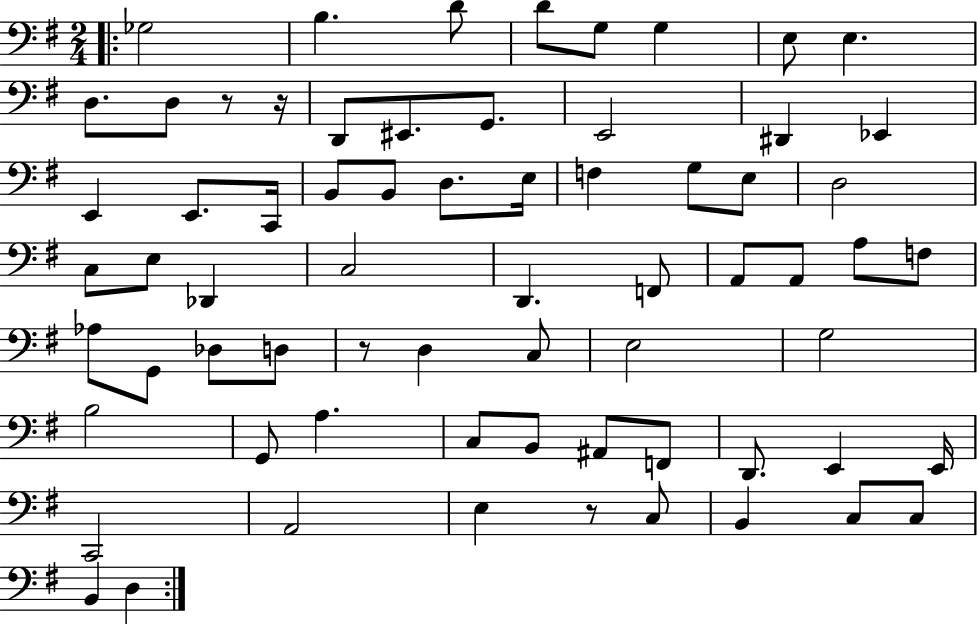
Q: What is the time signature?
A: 2/4